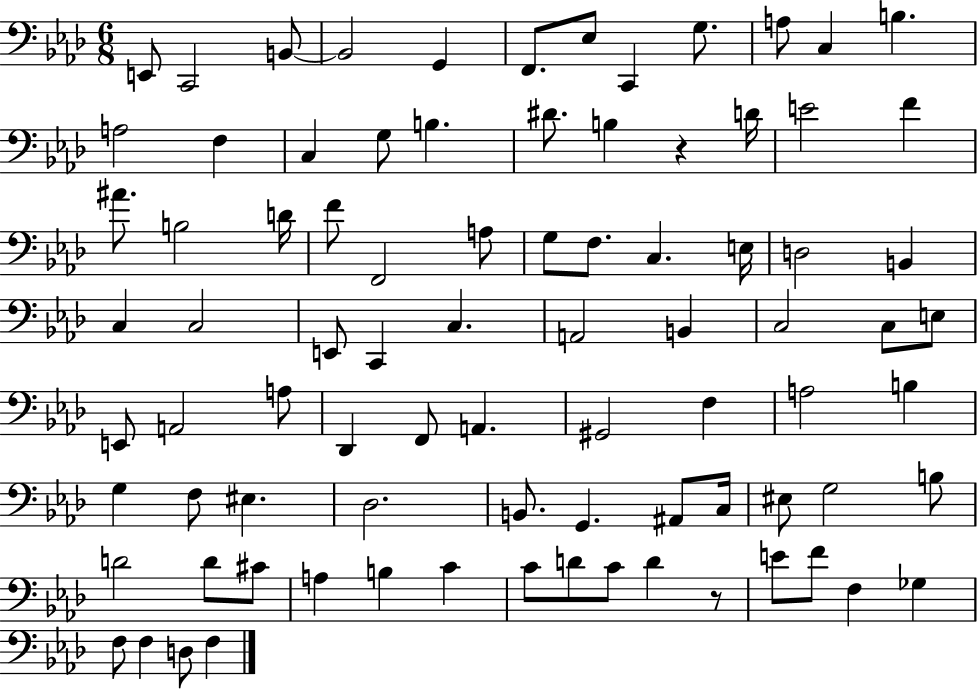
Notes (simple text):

E2/e C2/h B2/e B2/h G2/q F2/e. Eb3/e C2/q G3/e. A3/e C3/q B3/q. A3/h F3/q C3/q G3/e B3/q. D#4/e. B3/q R/q D4/s E4/h F4/q A#4/e. B3/h D4/s F4/e F2/h A3/e G3/e F3/e. C3/q. E3/s D3/h B2/q C3/q C3/h E2/e C2/q C3/q. A2/h B2/q C3/h C3/e E3/e E2/e A2/h A3/e Db2/q F2/e A2/q. G#2/h F3/q A3/h B3/q G3/q F3/e E#3/q. Db3/h. B2/e. G2/q. A#2/e C3/s E#3/e G3/h B3/e D4/h D4/e C#4/e A3/q B3/q C4/q C4/e D4/e C4/e D4/q R/e E4/e F4/e F3/q Gb3/q F3/e F3/q D3/e F3/q